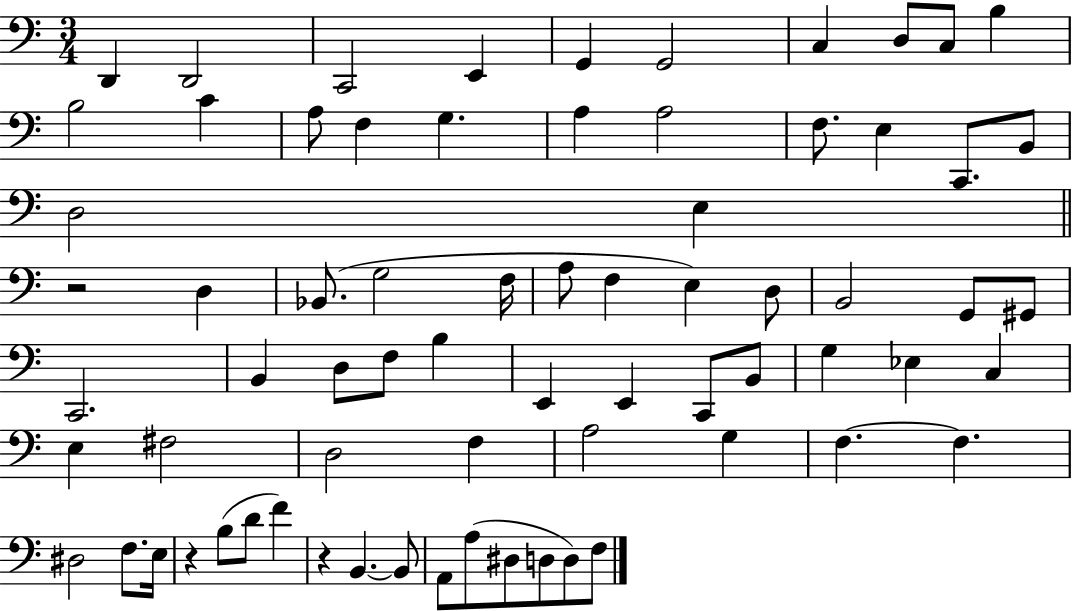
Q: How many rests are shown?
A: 3